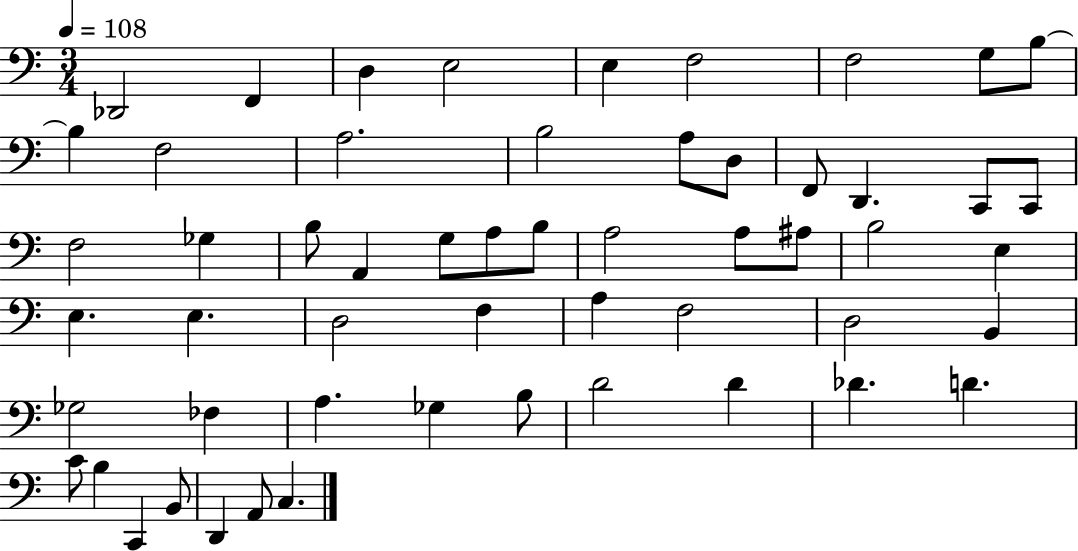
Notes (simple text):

Db2/h F2/q D3/q E3/h E3/q F3/h F3/h G3/e B3/e B3/q F3/h A3/h. B3/h A3/e D3/e F2/e D2/q. C2/e C2/e F3/h Gb3/q B3/e A2/q G3/e A3/e B3/e A3/h A3/e A#3/e B3/h E3/q E3/q. E3/q. D3/h F3/q A3/q F3/h D3/h B2/q Gb3/h Fb3/q A3/q. Gb3/q B3/e D4/h D4/q Db4/q. D4/q. C4/e B3/q C2/q B2/e D2/q A2/e C3/q.